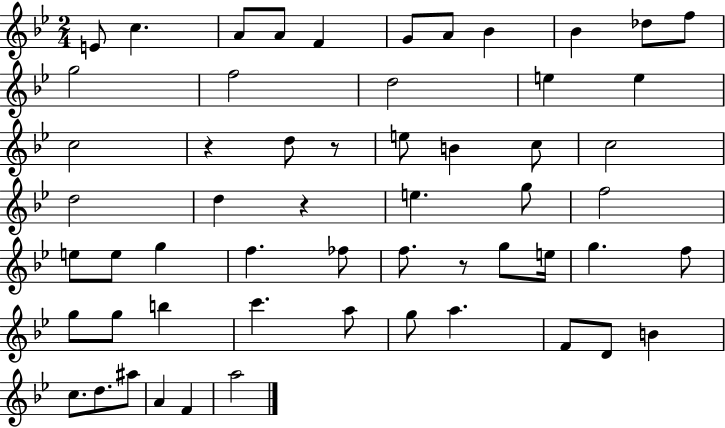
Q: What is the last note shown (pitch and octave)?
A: A5